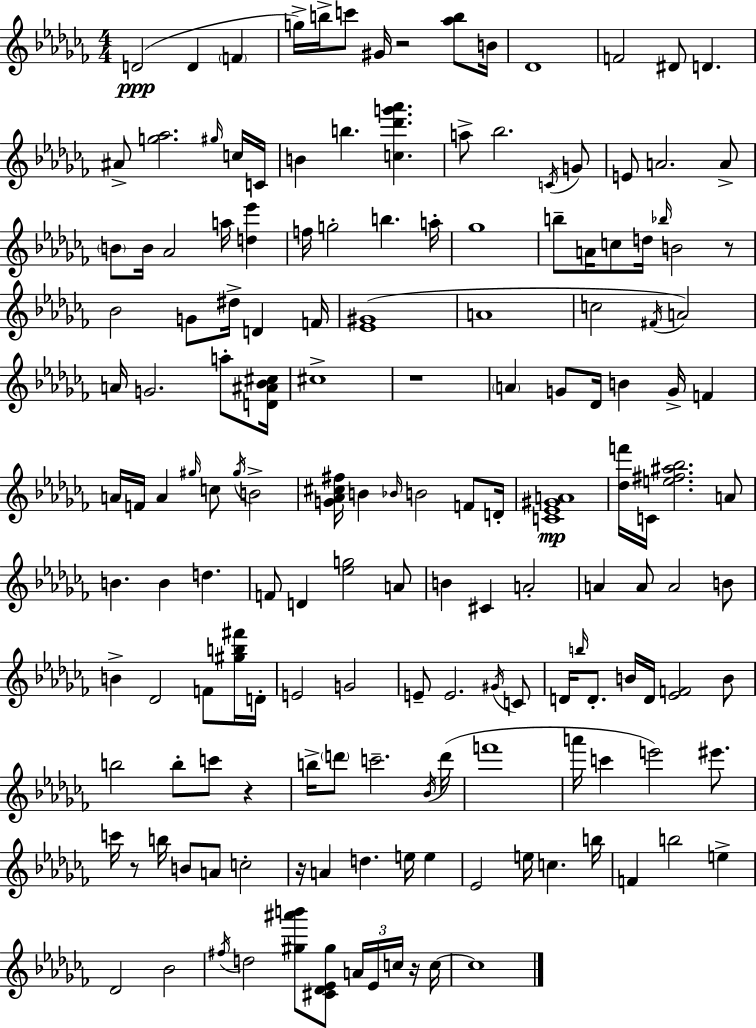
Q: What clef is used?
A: treble